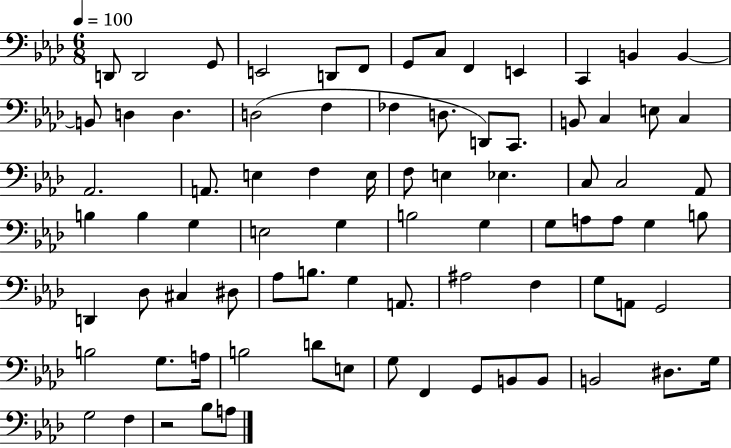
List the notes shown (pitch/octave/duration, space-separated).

D2/e D2/h G2/e E2/h D2/e F2/e G2/e C3/e F2/q E2/q C2/q B2/q B2/q B2/e D3/q D3/q. D3/h F3/q Fb3/q D3/e. D2/e C2/e. B2/e C3/q E3/e C3/q Ab2/h. A2/e. E3/q F3/q E3/s F3/e E3/q Eb3/q. C3/e C3/h Ab2/e B3/q B3/q G3/q E3/h G3/q B3/h G3/q G3/e A3/e A3/e G3/q B3/e D2/q Db3/e C#3/q D#3/e Ab3/e B3/e. G3/q A2/e. A#3/h F3/q G3/e A2/e G2/h B3/h G3/e. A3/s B3/h D4/e E3/e G3/e F2/q G2/e B2/e B2/e B2/h D#3/e. G3/s G3/h F3/q R/h Bb3/e A3/e